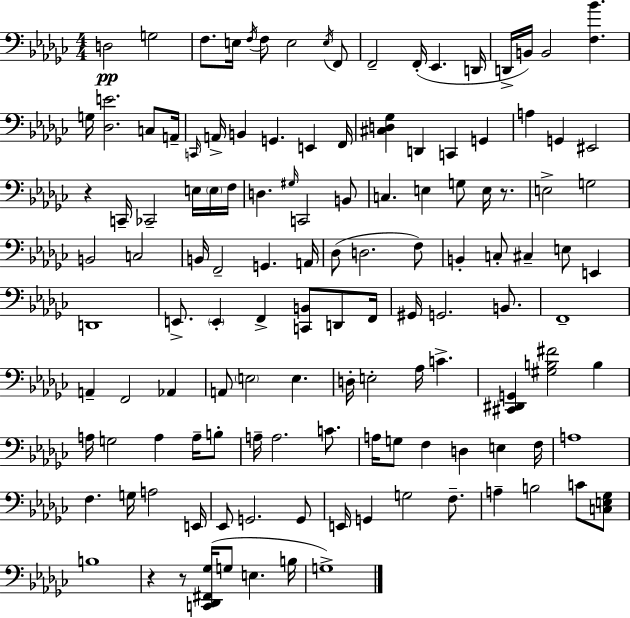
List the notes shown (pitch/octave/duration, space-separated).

D3/h G3/h F3/e. E3/s {F3/s} F3/e E3/h {E3/s} F2/e F2/h F2/s Eb2/q. D2/s D2/s B2/s B2/h [F3,Bb4]/q. G3/s [Db3,E4]/h. C3/e A2/s {C2/s} A2/s B2/q G2/q. E2/q F2/s [C#3,D3,Gb3]/q D2/q C2/q G2/q A3/q G2/q E#2/h R/q C2/s Cb2/h E3/s E3/s F3/s D3/q. {G#3/s} C2/h B2/e C3/q. E3/q G3/e E3/s R/e. E3/h G3/h B2/h C3/h B2/s F2/h G2/q. A2/s Db3/e D3/h. F3/e B2/q C3/e C#3/q E3/e E2/q D2/w E2/e. E2/q F2/q [C2,B2]/e D2/e F2/s G#2/s G2/h. B2/e. F2/w A2/q F2/h Ab2/q A2/e E3/h E3/q. D3/s E3/h Ab3/s C4/q. [C#2,D#2,G2]/q [G#3,B3,F#4]/h B3/q A3/s G3/h A3/q A3/s B3/e A3/s A3/h. C4/e. A3/s G3/e F3/q D3/q E3/q F3/s A3/w F3/q. G3/s A3/h E2/s Eb2/e G2/h. G2/e E2/s G2/q G3/h F3/e. A3/q B3/h C4/e [C3,E3,Gb3]/e B3/w R/q R/e [C2,Db2,F#2,Gb3]/s G3/e E3/q. B3/s G3/w